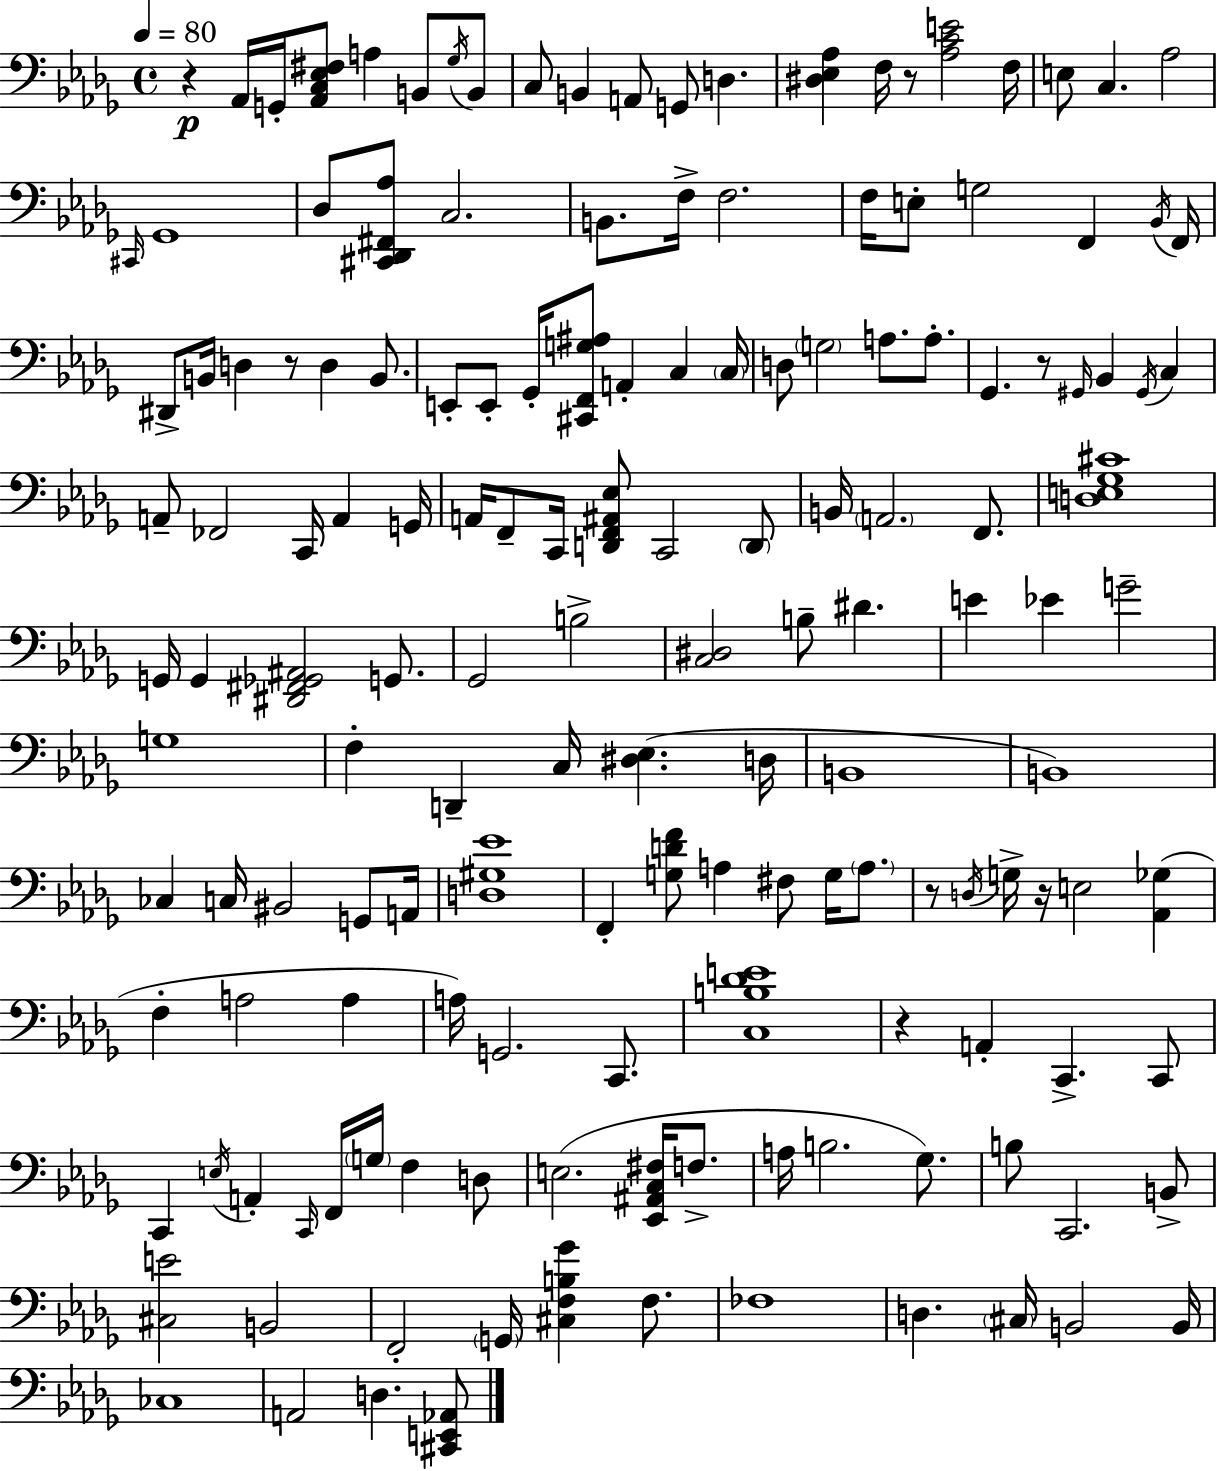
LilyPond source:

{
  \clef bass
  \time 4/4
  \defaultTimeSignature
  \key bes \minor
  \tempo 4 = 80
  r4\p aes,16 g,16-. <aes, c ees fis>8 a4 b,8 \acciaccatura { ges16 } b,8 | c8 b,4 a,8 g,8 d4. | <dis ees aes>4 f16 r8 <aes c' e'>2 f16 | e8 c4. aes2 | \break \grace { cis,16 } ges,1 | des8 <cis, des, fis, aes>8 c2. | b,8. f16-> f2. | f16 e8-. g2 f,4 \acciaccatura { bes,16 } f,16 | \break dis,8-> b,16 d4 r8 d4 b,8. | e,8-. e,8-. ges,16-. <cis, f, g ais>8 a,4-. c4 \parenthesize c16 | d8 \parenthesize g2 a8. a8.-. | ges,4. r8 \grace { gis,16 } bes,4 \acciaccatura { gis,16 } c4 | \break a,8-- fes,2 c,16 a,4 g,16 | a,16 f,8-- c,16 <d, f, ais, ees>8 c,2 \parenthesize d,8 | b,16 \parenthesize a,2. f,8. | <d e ges cis'>1 | \break g,16 g,4 <dis, fis, ges, ais,>2 g,8. | ges,2 b2-> | <c dis>2 b8-- dis'4. | e'4 ees'4 g'2-- | \break g1 | f4-. d,4-- c16 <dis ees>4.( d16 | b,1 | b,1) | \break ces4 c16 bis,2 g,8 a,16 | <d gis ees'>1 | f,4-. <g d' f'>8 a4 fis8 g16 \parenthesize a8. | r8 \acciaccatura { d16 } g16-> r16 e2 <aes, ges>4( | \break f4-. a2 a4 | a16) g,2. c,8. | <c b des' e'>1 | r4 a,4-. c,4.-> c,8 | \break c,4 \acciaccatura { e16 } a,4-. \grace { c,16 } f,16 \parenthesize g16 f4 d8 | e2.( <ees, ais, c fis>16 f8.-> | a16 b2. ges8.) | b8 c,2. b,8-> | \break <cis e'>2 b,2 | f,2-. \parenthesize g,16 <cis f b ges'>4 f8. | fes1 | d4. \parenthesize cis16 b,2 b,16 | \break ces1 | a,2 d4. <cis, e, aes,>8 | \bar "|."
}